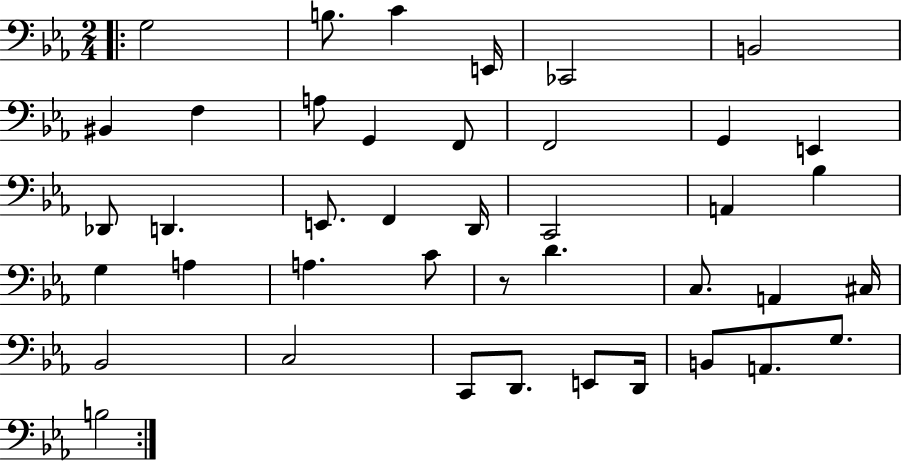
G3/h B3/e. C4/q E2/s Cb2/h B2/h B#2/q F3/q A3/e G2/q F2/e F2/h G2/q E2/q Db2/e D2/q. E2/e. F2/q D2/s C2/h A2/q Bb3/q G3/q A3/q A3/q. C4/e R/e D4/q. C3/e. A2/q C#3/s Bb2/h C3/h C2/e D2/e. E2/e D2/s B2/e A2/e. G3/e. B3/h